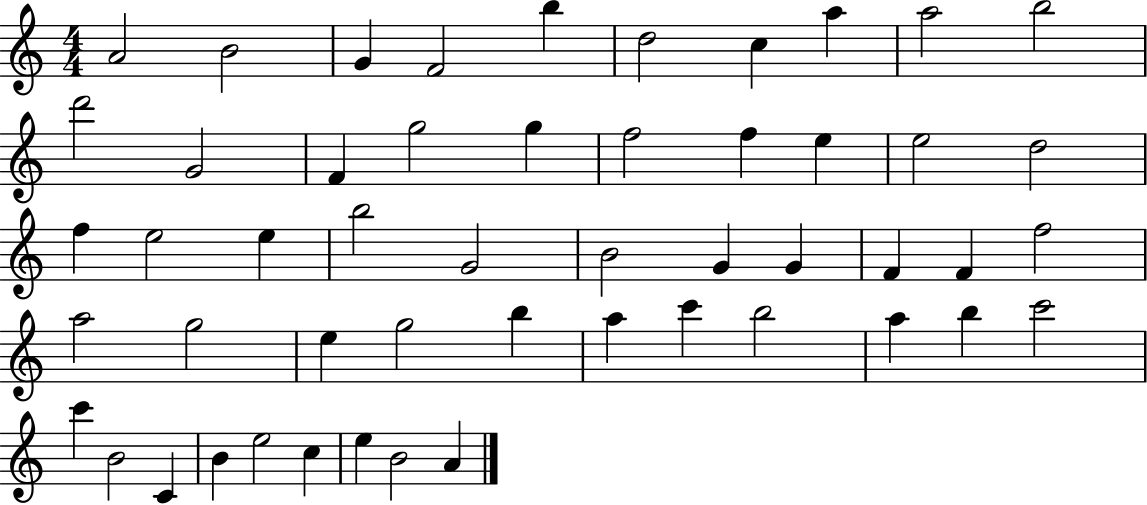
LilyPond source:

{
  \clef treble
  \numericTimeSignature
  \time 4/4
  \key c \major
  a'2 b'2 | g'4 f'2 b''4 | d''2 c''4 a''4 | a''2 b''2 | \break d'''2 g'2 | f'4 g''2 g''4 | f''2 f''4 e''4 | e''2 d''2 | \break f''4 e''2 e''4 | b''2 g'2 | b'2 g'4 g'4 | f'4 f'4 f''2 | \break a''2 g''2 | e''4 g''2 b''4 | a''4 c'''4 b''2 | a''4 b''4 c'''2 | \break c'''4 b'2 c'4 | b'4 e''2 c''4 | e''4 b'2 a'4 | \bar "|."
}